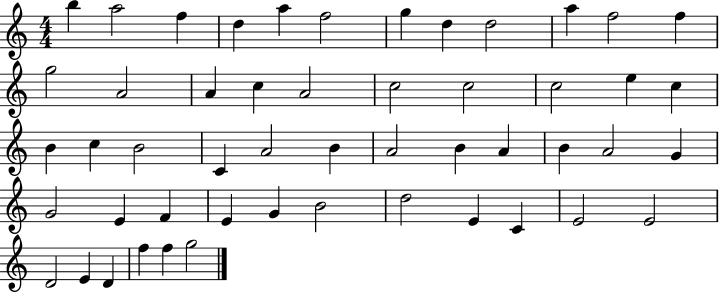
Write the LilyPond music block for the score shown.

{
  \clef treble
  \numericTimeSignature
  \time 4/4
  \key c \major
  b''4 a''2 f''4 | d''4 a''4 f''2 | g''4 d''4 d''2 | a''4 f''2 f''4 | \break g''2 a'2 | a'4 c''4 a'2 | c''2 c''2 | c''2 e''4 c''4 | \break b'4 c''4 b'2 | c'4 a'2 b'4 | a'2 b'4 a'4 | b'4 a'2 g'4 | \break g'2 e'4 f'4 | e'4 g'4 b'2 | d''2 e'4 c'4 | e'2 e'2 | \break d'2 e'4 d'4 | f''4 f''4 g''2 | \bar "|."
}